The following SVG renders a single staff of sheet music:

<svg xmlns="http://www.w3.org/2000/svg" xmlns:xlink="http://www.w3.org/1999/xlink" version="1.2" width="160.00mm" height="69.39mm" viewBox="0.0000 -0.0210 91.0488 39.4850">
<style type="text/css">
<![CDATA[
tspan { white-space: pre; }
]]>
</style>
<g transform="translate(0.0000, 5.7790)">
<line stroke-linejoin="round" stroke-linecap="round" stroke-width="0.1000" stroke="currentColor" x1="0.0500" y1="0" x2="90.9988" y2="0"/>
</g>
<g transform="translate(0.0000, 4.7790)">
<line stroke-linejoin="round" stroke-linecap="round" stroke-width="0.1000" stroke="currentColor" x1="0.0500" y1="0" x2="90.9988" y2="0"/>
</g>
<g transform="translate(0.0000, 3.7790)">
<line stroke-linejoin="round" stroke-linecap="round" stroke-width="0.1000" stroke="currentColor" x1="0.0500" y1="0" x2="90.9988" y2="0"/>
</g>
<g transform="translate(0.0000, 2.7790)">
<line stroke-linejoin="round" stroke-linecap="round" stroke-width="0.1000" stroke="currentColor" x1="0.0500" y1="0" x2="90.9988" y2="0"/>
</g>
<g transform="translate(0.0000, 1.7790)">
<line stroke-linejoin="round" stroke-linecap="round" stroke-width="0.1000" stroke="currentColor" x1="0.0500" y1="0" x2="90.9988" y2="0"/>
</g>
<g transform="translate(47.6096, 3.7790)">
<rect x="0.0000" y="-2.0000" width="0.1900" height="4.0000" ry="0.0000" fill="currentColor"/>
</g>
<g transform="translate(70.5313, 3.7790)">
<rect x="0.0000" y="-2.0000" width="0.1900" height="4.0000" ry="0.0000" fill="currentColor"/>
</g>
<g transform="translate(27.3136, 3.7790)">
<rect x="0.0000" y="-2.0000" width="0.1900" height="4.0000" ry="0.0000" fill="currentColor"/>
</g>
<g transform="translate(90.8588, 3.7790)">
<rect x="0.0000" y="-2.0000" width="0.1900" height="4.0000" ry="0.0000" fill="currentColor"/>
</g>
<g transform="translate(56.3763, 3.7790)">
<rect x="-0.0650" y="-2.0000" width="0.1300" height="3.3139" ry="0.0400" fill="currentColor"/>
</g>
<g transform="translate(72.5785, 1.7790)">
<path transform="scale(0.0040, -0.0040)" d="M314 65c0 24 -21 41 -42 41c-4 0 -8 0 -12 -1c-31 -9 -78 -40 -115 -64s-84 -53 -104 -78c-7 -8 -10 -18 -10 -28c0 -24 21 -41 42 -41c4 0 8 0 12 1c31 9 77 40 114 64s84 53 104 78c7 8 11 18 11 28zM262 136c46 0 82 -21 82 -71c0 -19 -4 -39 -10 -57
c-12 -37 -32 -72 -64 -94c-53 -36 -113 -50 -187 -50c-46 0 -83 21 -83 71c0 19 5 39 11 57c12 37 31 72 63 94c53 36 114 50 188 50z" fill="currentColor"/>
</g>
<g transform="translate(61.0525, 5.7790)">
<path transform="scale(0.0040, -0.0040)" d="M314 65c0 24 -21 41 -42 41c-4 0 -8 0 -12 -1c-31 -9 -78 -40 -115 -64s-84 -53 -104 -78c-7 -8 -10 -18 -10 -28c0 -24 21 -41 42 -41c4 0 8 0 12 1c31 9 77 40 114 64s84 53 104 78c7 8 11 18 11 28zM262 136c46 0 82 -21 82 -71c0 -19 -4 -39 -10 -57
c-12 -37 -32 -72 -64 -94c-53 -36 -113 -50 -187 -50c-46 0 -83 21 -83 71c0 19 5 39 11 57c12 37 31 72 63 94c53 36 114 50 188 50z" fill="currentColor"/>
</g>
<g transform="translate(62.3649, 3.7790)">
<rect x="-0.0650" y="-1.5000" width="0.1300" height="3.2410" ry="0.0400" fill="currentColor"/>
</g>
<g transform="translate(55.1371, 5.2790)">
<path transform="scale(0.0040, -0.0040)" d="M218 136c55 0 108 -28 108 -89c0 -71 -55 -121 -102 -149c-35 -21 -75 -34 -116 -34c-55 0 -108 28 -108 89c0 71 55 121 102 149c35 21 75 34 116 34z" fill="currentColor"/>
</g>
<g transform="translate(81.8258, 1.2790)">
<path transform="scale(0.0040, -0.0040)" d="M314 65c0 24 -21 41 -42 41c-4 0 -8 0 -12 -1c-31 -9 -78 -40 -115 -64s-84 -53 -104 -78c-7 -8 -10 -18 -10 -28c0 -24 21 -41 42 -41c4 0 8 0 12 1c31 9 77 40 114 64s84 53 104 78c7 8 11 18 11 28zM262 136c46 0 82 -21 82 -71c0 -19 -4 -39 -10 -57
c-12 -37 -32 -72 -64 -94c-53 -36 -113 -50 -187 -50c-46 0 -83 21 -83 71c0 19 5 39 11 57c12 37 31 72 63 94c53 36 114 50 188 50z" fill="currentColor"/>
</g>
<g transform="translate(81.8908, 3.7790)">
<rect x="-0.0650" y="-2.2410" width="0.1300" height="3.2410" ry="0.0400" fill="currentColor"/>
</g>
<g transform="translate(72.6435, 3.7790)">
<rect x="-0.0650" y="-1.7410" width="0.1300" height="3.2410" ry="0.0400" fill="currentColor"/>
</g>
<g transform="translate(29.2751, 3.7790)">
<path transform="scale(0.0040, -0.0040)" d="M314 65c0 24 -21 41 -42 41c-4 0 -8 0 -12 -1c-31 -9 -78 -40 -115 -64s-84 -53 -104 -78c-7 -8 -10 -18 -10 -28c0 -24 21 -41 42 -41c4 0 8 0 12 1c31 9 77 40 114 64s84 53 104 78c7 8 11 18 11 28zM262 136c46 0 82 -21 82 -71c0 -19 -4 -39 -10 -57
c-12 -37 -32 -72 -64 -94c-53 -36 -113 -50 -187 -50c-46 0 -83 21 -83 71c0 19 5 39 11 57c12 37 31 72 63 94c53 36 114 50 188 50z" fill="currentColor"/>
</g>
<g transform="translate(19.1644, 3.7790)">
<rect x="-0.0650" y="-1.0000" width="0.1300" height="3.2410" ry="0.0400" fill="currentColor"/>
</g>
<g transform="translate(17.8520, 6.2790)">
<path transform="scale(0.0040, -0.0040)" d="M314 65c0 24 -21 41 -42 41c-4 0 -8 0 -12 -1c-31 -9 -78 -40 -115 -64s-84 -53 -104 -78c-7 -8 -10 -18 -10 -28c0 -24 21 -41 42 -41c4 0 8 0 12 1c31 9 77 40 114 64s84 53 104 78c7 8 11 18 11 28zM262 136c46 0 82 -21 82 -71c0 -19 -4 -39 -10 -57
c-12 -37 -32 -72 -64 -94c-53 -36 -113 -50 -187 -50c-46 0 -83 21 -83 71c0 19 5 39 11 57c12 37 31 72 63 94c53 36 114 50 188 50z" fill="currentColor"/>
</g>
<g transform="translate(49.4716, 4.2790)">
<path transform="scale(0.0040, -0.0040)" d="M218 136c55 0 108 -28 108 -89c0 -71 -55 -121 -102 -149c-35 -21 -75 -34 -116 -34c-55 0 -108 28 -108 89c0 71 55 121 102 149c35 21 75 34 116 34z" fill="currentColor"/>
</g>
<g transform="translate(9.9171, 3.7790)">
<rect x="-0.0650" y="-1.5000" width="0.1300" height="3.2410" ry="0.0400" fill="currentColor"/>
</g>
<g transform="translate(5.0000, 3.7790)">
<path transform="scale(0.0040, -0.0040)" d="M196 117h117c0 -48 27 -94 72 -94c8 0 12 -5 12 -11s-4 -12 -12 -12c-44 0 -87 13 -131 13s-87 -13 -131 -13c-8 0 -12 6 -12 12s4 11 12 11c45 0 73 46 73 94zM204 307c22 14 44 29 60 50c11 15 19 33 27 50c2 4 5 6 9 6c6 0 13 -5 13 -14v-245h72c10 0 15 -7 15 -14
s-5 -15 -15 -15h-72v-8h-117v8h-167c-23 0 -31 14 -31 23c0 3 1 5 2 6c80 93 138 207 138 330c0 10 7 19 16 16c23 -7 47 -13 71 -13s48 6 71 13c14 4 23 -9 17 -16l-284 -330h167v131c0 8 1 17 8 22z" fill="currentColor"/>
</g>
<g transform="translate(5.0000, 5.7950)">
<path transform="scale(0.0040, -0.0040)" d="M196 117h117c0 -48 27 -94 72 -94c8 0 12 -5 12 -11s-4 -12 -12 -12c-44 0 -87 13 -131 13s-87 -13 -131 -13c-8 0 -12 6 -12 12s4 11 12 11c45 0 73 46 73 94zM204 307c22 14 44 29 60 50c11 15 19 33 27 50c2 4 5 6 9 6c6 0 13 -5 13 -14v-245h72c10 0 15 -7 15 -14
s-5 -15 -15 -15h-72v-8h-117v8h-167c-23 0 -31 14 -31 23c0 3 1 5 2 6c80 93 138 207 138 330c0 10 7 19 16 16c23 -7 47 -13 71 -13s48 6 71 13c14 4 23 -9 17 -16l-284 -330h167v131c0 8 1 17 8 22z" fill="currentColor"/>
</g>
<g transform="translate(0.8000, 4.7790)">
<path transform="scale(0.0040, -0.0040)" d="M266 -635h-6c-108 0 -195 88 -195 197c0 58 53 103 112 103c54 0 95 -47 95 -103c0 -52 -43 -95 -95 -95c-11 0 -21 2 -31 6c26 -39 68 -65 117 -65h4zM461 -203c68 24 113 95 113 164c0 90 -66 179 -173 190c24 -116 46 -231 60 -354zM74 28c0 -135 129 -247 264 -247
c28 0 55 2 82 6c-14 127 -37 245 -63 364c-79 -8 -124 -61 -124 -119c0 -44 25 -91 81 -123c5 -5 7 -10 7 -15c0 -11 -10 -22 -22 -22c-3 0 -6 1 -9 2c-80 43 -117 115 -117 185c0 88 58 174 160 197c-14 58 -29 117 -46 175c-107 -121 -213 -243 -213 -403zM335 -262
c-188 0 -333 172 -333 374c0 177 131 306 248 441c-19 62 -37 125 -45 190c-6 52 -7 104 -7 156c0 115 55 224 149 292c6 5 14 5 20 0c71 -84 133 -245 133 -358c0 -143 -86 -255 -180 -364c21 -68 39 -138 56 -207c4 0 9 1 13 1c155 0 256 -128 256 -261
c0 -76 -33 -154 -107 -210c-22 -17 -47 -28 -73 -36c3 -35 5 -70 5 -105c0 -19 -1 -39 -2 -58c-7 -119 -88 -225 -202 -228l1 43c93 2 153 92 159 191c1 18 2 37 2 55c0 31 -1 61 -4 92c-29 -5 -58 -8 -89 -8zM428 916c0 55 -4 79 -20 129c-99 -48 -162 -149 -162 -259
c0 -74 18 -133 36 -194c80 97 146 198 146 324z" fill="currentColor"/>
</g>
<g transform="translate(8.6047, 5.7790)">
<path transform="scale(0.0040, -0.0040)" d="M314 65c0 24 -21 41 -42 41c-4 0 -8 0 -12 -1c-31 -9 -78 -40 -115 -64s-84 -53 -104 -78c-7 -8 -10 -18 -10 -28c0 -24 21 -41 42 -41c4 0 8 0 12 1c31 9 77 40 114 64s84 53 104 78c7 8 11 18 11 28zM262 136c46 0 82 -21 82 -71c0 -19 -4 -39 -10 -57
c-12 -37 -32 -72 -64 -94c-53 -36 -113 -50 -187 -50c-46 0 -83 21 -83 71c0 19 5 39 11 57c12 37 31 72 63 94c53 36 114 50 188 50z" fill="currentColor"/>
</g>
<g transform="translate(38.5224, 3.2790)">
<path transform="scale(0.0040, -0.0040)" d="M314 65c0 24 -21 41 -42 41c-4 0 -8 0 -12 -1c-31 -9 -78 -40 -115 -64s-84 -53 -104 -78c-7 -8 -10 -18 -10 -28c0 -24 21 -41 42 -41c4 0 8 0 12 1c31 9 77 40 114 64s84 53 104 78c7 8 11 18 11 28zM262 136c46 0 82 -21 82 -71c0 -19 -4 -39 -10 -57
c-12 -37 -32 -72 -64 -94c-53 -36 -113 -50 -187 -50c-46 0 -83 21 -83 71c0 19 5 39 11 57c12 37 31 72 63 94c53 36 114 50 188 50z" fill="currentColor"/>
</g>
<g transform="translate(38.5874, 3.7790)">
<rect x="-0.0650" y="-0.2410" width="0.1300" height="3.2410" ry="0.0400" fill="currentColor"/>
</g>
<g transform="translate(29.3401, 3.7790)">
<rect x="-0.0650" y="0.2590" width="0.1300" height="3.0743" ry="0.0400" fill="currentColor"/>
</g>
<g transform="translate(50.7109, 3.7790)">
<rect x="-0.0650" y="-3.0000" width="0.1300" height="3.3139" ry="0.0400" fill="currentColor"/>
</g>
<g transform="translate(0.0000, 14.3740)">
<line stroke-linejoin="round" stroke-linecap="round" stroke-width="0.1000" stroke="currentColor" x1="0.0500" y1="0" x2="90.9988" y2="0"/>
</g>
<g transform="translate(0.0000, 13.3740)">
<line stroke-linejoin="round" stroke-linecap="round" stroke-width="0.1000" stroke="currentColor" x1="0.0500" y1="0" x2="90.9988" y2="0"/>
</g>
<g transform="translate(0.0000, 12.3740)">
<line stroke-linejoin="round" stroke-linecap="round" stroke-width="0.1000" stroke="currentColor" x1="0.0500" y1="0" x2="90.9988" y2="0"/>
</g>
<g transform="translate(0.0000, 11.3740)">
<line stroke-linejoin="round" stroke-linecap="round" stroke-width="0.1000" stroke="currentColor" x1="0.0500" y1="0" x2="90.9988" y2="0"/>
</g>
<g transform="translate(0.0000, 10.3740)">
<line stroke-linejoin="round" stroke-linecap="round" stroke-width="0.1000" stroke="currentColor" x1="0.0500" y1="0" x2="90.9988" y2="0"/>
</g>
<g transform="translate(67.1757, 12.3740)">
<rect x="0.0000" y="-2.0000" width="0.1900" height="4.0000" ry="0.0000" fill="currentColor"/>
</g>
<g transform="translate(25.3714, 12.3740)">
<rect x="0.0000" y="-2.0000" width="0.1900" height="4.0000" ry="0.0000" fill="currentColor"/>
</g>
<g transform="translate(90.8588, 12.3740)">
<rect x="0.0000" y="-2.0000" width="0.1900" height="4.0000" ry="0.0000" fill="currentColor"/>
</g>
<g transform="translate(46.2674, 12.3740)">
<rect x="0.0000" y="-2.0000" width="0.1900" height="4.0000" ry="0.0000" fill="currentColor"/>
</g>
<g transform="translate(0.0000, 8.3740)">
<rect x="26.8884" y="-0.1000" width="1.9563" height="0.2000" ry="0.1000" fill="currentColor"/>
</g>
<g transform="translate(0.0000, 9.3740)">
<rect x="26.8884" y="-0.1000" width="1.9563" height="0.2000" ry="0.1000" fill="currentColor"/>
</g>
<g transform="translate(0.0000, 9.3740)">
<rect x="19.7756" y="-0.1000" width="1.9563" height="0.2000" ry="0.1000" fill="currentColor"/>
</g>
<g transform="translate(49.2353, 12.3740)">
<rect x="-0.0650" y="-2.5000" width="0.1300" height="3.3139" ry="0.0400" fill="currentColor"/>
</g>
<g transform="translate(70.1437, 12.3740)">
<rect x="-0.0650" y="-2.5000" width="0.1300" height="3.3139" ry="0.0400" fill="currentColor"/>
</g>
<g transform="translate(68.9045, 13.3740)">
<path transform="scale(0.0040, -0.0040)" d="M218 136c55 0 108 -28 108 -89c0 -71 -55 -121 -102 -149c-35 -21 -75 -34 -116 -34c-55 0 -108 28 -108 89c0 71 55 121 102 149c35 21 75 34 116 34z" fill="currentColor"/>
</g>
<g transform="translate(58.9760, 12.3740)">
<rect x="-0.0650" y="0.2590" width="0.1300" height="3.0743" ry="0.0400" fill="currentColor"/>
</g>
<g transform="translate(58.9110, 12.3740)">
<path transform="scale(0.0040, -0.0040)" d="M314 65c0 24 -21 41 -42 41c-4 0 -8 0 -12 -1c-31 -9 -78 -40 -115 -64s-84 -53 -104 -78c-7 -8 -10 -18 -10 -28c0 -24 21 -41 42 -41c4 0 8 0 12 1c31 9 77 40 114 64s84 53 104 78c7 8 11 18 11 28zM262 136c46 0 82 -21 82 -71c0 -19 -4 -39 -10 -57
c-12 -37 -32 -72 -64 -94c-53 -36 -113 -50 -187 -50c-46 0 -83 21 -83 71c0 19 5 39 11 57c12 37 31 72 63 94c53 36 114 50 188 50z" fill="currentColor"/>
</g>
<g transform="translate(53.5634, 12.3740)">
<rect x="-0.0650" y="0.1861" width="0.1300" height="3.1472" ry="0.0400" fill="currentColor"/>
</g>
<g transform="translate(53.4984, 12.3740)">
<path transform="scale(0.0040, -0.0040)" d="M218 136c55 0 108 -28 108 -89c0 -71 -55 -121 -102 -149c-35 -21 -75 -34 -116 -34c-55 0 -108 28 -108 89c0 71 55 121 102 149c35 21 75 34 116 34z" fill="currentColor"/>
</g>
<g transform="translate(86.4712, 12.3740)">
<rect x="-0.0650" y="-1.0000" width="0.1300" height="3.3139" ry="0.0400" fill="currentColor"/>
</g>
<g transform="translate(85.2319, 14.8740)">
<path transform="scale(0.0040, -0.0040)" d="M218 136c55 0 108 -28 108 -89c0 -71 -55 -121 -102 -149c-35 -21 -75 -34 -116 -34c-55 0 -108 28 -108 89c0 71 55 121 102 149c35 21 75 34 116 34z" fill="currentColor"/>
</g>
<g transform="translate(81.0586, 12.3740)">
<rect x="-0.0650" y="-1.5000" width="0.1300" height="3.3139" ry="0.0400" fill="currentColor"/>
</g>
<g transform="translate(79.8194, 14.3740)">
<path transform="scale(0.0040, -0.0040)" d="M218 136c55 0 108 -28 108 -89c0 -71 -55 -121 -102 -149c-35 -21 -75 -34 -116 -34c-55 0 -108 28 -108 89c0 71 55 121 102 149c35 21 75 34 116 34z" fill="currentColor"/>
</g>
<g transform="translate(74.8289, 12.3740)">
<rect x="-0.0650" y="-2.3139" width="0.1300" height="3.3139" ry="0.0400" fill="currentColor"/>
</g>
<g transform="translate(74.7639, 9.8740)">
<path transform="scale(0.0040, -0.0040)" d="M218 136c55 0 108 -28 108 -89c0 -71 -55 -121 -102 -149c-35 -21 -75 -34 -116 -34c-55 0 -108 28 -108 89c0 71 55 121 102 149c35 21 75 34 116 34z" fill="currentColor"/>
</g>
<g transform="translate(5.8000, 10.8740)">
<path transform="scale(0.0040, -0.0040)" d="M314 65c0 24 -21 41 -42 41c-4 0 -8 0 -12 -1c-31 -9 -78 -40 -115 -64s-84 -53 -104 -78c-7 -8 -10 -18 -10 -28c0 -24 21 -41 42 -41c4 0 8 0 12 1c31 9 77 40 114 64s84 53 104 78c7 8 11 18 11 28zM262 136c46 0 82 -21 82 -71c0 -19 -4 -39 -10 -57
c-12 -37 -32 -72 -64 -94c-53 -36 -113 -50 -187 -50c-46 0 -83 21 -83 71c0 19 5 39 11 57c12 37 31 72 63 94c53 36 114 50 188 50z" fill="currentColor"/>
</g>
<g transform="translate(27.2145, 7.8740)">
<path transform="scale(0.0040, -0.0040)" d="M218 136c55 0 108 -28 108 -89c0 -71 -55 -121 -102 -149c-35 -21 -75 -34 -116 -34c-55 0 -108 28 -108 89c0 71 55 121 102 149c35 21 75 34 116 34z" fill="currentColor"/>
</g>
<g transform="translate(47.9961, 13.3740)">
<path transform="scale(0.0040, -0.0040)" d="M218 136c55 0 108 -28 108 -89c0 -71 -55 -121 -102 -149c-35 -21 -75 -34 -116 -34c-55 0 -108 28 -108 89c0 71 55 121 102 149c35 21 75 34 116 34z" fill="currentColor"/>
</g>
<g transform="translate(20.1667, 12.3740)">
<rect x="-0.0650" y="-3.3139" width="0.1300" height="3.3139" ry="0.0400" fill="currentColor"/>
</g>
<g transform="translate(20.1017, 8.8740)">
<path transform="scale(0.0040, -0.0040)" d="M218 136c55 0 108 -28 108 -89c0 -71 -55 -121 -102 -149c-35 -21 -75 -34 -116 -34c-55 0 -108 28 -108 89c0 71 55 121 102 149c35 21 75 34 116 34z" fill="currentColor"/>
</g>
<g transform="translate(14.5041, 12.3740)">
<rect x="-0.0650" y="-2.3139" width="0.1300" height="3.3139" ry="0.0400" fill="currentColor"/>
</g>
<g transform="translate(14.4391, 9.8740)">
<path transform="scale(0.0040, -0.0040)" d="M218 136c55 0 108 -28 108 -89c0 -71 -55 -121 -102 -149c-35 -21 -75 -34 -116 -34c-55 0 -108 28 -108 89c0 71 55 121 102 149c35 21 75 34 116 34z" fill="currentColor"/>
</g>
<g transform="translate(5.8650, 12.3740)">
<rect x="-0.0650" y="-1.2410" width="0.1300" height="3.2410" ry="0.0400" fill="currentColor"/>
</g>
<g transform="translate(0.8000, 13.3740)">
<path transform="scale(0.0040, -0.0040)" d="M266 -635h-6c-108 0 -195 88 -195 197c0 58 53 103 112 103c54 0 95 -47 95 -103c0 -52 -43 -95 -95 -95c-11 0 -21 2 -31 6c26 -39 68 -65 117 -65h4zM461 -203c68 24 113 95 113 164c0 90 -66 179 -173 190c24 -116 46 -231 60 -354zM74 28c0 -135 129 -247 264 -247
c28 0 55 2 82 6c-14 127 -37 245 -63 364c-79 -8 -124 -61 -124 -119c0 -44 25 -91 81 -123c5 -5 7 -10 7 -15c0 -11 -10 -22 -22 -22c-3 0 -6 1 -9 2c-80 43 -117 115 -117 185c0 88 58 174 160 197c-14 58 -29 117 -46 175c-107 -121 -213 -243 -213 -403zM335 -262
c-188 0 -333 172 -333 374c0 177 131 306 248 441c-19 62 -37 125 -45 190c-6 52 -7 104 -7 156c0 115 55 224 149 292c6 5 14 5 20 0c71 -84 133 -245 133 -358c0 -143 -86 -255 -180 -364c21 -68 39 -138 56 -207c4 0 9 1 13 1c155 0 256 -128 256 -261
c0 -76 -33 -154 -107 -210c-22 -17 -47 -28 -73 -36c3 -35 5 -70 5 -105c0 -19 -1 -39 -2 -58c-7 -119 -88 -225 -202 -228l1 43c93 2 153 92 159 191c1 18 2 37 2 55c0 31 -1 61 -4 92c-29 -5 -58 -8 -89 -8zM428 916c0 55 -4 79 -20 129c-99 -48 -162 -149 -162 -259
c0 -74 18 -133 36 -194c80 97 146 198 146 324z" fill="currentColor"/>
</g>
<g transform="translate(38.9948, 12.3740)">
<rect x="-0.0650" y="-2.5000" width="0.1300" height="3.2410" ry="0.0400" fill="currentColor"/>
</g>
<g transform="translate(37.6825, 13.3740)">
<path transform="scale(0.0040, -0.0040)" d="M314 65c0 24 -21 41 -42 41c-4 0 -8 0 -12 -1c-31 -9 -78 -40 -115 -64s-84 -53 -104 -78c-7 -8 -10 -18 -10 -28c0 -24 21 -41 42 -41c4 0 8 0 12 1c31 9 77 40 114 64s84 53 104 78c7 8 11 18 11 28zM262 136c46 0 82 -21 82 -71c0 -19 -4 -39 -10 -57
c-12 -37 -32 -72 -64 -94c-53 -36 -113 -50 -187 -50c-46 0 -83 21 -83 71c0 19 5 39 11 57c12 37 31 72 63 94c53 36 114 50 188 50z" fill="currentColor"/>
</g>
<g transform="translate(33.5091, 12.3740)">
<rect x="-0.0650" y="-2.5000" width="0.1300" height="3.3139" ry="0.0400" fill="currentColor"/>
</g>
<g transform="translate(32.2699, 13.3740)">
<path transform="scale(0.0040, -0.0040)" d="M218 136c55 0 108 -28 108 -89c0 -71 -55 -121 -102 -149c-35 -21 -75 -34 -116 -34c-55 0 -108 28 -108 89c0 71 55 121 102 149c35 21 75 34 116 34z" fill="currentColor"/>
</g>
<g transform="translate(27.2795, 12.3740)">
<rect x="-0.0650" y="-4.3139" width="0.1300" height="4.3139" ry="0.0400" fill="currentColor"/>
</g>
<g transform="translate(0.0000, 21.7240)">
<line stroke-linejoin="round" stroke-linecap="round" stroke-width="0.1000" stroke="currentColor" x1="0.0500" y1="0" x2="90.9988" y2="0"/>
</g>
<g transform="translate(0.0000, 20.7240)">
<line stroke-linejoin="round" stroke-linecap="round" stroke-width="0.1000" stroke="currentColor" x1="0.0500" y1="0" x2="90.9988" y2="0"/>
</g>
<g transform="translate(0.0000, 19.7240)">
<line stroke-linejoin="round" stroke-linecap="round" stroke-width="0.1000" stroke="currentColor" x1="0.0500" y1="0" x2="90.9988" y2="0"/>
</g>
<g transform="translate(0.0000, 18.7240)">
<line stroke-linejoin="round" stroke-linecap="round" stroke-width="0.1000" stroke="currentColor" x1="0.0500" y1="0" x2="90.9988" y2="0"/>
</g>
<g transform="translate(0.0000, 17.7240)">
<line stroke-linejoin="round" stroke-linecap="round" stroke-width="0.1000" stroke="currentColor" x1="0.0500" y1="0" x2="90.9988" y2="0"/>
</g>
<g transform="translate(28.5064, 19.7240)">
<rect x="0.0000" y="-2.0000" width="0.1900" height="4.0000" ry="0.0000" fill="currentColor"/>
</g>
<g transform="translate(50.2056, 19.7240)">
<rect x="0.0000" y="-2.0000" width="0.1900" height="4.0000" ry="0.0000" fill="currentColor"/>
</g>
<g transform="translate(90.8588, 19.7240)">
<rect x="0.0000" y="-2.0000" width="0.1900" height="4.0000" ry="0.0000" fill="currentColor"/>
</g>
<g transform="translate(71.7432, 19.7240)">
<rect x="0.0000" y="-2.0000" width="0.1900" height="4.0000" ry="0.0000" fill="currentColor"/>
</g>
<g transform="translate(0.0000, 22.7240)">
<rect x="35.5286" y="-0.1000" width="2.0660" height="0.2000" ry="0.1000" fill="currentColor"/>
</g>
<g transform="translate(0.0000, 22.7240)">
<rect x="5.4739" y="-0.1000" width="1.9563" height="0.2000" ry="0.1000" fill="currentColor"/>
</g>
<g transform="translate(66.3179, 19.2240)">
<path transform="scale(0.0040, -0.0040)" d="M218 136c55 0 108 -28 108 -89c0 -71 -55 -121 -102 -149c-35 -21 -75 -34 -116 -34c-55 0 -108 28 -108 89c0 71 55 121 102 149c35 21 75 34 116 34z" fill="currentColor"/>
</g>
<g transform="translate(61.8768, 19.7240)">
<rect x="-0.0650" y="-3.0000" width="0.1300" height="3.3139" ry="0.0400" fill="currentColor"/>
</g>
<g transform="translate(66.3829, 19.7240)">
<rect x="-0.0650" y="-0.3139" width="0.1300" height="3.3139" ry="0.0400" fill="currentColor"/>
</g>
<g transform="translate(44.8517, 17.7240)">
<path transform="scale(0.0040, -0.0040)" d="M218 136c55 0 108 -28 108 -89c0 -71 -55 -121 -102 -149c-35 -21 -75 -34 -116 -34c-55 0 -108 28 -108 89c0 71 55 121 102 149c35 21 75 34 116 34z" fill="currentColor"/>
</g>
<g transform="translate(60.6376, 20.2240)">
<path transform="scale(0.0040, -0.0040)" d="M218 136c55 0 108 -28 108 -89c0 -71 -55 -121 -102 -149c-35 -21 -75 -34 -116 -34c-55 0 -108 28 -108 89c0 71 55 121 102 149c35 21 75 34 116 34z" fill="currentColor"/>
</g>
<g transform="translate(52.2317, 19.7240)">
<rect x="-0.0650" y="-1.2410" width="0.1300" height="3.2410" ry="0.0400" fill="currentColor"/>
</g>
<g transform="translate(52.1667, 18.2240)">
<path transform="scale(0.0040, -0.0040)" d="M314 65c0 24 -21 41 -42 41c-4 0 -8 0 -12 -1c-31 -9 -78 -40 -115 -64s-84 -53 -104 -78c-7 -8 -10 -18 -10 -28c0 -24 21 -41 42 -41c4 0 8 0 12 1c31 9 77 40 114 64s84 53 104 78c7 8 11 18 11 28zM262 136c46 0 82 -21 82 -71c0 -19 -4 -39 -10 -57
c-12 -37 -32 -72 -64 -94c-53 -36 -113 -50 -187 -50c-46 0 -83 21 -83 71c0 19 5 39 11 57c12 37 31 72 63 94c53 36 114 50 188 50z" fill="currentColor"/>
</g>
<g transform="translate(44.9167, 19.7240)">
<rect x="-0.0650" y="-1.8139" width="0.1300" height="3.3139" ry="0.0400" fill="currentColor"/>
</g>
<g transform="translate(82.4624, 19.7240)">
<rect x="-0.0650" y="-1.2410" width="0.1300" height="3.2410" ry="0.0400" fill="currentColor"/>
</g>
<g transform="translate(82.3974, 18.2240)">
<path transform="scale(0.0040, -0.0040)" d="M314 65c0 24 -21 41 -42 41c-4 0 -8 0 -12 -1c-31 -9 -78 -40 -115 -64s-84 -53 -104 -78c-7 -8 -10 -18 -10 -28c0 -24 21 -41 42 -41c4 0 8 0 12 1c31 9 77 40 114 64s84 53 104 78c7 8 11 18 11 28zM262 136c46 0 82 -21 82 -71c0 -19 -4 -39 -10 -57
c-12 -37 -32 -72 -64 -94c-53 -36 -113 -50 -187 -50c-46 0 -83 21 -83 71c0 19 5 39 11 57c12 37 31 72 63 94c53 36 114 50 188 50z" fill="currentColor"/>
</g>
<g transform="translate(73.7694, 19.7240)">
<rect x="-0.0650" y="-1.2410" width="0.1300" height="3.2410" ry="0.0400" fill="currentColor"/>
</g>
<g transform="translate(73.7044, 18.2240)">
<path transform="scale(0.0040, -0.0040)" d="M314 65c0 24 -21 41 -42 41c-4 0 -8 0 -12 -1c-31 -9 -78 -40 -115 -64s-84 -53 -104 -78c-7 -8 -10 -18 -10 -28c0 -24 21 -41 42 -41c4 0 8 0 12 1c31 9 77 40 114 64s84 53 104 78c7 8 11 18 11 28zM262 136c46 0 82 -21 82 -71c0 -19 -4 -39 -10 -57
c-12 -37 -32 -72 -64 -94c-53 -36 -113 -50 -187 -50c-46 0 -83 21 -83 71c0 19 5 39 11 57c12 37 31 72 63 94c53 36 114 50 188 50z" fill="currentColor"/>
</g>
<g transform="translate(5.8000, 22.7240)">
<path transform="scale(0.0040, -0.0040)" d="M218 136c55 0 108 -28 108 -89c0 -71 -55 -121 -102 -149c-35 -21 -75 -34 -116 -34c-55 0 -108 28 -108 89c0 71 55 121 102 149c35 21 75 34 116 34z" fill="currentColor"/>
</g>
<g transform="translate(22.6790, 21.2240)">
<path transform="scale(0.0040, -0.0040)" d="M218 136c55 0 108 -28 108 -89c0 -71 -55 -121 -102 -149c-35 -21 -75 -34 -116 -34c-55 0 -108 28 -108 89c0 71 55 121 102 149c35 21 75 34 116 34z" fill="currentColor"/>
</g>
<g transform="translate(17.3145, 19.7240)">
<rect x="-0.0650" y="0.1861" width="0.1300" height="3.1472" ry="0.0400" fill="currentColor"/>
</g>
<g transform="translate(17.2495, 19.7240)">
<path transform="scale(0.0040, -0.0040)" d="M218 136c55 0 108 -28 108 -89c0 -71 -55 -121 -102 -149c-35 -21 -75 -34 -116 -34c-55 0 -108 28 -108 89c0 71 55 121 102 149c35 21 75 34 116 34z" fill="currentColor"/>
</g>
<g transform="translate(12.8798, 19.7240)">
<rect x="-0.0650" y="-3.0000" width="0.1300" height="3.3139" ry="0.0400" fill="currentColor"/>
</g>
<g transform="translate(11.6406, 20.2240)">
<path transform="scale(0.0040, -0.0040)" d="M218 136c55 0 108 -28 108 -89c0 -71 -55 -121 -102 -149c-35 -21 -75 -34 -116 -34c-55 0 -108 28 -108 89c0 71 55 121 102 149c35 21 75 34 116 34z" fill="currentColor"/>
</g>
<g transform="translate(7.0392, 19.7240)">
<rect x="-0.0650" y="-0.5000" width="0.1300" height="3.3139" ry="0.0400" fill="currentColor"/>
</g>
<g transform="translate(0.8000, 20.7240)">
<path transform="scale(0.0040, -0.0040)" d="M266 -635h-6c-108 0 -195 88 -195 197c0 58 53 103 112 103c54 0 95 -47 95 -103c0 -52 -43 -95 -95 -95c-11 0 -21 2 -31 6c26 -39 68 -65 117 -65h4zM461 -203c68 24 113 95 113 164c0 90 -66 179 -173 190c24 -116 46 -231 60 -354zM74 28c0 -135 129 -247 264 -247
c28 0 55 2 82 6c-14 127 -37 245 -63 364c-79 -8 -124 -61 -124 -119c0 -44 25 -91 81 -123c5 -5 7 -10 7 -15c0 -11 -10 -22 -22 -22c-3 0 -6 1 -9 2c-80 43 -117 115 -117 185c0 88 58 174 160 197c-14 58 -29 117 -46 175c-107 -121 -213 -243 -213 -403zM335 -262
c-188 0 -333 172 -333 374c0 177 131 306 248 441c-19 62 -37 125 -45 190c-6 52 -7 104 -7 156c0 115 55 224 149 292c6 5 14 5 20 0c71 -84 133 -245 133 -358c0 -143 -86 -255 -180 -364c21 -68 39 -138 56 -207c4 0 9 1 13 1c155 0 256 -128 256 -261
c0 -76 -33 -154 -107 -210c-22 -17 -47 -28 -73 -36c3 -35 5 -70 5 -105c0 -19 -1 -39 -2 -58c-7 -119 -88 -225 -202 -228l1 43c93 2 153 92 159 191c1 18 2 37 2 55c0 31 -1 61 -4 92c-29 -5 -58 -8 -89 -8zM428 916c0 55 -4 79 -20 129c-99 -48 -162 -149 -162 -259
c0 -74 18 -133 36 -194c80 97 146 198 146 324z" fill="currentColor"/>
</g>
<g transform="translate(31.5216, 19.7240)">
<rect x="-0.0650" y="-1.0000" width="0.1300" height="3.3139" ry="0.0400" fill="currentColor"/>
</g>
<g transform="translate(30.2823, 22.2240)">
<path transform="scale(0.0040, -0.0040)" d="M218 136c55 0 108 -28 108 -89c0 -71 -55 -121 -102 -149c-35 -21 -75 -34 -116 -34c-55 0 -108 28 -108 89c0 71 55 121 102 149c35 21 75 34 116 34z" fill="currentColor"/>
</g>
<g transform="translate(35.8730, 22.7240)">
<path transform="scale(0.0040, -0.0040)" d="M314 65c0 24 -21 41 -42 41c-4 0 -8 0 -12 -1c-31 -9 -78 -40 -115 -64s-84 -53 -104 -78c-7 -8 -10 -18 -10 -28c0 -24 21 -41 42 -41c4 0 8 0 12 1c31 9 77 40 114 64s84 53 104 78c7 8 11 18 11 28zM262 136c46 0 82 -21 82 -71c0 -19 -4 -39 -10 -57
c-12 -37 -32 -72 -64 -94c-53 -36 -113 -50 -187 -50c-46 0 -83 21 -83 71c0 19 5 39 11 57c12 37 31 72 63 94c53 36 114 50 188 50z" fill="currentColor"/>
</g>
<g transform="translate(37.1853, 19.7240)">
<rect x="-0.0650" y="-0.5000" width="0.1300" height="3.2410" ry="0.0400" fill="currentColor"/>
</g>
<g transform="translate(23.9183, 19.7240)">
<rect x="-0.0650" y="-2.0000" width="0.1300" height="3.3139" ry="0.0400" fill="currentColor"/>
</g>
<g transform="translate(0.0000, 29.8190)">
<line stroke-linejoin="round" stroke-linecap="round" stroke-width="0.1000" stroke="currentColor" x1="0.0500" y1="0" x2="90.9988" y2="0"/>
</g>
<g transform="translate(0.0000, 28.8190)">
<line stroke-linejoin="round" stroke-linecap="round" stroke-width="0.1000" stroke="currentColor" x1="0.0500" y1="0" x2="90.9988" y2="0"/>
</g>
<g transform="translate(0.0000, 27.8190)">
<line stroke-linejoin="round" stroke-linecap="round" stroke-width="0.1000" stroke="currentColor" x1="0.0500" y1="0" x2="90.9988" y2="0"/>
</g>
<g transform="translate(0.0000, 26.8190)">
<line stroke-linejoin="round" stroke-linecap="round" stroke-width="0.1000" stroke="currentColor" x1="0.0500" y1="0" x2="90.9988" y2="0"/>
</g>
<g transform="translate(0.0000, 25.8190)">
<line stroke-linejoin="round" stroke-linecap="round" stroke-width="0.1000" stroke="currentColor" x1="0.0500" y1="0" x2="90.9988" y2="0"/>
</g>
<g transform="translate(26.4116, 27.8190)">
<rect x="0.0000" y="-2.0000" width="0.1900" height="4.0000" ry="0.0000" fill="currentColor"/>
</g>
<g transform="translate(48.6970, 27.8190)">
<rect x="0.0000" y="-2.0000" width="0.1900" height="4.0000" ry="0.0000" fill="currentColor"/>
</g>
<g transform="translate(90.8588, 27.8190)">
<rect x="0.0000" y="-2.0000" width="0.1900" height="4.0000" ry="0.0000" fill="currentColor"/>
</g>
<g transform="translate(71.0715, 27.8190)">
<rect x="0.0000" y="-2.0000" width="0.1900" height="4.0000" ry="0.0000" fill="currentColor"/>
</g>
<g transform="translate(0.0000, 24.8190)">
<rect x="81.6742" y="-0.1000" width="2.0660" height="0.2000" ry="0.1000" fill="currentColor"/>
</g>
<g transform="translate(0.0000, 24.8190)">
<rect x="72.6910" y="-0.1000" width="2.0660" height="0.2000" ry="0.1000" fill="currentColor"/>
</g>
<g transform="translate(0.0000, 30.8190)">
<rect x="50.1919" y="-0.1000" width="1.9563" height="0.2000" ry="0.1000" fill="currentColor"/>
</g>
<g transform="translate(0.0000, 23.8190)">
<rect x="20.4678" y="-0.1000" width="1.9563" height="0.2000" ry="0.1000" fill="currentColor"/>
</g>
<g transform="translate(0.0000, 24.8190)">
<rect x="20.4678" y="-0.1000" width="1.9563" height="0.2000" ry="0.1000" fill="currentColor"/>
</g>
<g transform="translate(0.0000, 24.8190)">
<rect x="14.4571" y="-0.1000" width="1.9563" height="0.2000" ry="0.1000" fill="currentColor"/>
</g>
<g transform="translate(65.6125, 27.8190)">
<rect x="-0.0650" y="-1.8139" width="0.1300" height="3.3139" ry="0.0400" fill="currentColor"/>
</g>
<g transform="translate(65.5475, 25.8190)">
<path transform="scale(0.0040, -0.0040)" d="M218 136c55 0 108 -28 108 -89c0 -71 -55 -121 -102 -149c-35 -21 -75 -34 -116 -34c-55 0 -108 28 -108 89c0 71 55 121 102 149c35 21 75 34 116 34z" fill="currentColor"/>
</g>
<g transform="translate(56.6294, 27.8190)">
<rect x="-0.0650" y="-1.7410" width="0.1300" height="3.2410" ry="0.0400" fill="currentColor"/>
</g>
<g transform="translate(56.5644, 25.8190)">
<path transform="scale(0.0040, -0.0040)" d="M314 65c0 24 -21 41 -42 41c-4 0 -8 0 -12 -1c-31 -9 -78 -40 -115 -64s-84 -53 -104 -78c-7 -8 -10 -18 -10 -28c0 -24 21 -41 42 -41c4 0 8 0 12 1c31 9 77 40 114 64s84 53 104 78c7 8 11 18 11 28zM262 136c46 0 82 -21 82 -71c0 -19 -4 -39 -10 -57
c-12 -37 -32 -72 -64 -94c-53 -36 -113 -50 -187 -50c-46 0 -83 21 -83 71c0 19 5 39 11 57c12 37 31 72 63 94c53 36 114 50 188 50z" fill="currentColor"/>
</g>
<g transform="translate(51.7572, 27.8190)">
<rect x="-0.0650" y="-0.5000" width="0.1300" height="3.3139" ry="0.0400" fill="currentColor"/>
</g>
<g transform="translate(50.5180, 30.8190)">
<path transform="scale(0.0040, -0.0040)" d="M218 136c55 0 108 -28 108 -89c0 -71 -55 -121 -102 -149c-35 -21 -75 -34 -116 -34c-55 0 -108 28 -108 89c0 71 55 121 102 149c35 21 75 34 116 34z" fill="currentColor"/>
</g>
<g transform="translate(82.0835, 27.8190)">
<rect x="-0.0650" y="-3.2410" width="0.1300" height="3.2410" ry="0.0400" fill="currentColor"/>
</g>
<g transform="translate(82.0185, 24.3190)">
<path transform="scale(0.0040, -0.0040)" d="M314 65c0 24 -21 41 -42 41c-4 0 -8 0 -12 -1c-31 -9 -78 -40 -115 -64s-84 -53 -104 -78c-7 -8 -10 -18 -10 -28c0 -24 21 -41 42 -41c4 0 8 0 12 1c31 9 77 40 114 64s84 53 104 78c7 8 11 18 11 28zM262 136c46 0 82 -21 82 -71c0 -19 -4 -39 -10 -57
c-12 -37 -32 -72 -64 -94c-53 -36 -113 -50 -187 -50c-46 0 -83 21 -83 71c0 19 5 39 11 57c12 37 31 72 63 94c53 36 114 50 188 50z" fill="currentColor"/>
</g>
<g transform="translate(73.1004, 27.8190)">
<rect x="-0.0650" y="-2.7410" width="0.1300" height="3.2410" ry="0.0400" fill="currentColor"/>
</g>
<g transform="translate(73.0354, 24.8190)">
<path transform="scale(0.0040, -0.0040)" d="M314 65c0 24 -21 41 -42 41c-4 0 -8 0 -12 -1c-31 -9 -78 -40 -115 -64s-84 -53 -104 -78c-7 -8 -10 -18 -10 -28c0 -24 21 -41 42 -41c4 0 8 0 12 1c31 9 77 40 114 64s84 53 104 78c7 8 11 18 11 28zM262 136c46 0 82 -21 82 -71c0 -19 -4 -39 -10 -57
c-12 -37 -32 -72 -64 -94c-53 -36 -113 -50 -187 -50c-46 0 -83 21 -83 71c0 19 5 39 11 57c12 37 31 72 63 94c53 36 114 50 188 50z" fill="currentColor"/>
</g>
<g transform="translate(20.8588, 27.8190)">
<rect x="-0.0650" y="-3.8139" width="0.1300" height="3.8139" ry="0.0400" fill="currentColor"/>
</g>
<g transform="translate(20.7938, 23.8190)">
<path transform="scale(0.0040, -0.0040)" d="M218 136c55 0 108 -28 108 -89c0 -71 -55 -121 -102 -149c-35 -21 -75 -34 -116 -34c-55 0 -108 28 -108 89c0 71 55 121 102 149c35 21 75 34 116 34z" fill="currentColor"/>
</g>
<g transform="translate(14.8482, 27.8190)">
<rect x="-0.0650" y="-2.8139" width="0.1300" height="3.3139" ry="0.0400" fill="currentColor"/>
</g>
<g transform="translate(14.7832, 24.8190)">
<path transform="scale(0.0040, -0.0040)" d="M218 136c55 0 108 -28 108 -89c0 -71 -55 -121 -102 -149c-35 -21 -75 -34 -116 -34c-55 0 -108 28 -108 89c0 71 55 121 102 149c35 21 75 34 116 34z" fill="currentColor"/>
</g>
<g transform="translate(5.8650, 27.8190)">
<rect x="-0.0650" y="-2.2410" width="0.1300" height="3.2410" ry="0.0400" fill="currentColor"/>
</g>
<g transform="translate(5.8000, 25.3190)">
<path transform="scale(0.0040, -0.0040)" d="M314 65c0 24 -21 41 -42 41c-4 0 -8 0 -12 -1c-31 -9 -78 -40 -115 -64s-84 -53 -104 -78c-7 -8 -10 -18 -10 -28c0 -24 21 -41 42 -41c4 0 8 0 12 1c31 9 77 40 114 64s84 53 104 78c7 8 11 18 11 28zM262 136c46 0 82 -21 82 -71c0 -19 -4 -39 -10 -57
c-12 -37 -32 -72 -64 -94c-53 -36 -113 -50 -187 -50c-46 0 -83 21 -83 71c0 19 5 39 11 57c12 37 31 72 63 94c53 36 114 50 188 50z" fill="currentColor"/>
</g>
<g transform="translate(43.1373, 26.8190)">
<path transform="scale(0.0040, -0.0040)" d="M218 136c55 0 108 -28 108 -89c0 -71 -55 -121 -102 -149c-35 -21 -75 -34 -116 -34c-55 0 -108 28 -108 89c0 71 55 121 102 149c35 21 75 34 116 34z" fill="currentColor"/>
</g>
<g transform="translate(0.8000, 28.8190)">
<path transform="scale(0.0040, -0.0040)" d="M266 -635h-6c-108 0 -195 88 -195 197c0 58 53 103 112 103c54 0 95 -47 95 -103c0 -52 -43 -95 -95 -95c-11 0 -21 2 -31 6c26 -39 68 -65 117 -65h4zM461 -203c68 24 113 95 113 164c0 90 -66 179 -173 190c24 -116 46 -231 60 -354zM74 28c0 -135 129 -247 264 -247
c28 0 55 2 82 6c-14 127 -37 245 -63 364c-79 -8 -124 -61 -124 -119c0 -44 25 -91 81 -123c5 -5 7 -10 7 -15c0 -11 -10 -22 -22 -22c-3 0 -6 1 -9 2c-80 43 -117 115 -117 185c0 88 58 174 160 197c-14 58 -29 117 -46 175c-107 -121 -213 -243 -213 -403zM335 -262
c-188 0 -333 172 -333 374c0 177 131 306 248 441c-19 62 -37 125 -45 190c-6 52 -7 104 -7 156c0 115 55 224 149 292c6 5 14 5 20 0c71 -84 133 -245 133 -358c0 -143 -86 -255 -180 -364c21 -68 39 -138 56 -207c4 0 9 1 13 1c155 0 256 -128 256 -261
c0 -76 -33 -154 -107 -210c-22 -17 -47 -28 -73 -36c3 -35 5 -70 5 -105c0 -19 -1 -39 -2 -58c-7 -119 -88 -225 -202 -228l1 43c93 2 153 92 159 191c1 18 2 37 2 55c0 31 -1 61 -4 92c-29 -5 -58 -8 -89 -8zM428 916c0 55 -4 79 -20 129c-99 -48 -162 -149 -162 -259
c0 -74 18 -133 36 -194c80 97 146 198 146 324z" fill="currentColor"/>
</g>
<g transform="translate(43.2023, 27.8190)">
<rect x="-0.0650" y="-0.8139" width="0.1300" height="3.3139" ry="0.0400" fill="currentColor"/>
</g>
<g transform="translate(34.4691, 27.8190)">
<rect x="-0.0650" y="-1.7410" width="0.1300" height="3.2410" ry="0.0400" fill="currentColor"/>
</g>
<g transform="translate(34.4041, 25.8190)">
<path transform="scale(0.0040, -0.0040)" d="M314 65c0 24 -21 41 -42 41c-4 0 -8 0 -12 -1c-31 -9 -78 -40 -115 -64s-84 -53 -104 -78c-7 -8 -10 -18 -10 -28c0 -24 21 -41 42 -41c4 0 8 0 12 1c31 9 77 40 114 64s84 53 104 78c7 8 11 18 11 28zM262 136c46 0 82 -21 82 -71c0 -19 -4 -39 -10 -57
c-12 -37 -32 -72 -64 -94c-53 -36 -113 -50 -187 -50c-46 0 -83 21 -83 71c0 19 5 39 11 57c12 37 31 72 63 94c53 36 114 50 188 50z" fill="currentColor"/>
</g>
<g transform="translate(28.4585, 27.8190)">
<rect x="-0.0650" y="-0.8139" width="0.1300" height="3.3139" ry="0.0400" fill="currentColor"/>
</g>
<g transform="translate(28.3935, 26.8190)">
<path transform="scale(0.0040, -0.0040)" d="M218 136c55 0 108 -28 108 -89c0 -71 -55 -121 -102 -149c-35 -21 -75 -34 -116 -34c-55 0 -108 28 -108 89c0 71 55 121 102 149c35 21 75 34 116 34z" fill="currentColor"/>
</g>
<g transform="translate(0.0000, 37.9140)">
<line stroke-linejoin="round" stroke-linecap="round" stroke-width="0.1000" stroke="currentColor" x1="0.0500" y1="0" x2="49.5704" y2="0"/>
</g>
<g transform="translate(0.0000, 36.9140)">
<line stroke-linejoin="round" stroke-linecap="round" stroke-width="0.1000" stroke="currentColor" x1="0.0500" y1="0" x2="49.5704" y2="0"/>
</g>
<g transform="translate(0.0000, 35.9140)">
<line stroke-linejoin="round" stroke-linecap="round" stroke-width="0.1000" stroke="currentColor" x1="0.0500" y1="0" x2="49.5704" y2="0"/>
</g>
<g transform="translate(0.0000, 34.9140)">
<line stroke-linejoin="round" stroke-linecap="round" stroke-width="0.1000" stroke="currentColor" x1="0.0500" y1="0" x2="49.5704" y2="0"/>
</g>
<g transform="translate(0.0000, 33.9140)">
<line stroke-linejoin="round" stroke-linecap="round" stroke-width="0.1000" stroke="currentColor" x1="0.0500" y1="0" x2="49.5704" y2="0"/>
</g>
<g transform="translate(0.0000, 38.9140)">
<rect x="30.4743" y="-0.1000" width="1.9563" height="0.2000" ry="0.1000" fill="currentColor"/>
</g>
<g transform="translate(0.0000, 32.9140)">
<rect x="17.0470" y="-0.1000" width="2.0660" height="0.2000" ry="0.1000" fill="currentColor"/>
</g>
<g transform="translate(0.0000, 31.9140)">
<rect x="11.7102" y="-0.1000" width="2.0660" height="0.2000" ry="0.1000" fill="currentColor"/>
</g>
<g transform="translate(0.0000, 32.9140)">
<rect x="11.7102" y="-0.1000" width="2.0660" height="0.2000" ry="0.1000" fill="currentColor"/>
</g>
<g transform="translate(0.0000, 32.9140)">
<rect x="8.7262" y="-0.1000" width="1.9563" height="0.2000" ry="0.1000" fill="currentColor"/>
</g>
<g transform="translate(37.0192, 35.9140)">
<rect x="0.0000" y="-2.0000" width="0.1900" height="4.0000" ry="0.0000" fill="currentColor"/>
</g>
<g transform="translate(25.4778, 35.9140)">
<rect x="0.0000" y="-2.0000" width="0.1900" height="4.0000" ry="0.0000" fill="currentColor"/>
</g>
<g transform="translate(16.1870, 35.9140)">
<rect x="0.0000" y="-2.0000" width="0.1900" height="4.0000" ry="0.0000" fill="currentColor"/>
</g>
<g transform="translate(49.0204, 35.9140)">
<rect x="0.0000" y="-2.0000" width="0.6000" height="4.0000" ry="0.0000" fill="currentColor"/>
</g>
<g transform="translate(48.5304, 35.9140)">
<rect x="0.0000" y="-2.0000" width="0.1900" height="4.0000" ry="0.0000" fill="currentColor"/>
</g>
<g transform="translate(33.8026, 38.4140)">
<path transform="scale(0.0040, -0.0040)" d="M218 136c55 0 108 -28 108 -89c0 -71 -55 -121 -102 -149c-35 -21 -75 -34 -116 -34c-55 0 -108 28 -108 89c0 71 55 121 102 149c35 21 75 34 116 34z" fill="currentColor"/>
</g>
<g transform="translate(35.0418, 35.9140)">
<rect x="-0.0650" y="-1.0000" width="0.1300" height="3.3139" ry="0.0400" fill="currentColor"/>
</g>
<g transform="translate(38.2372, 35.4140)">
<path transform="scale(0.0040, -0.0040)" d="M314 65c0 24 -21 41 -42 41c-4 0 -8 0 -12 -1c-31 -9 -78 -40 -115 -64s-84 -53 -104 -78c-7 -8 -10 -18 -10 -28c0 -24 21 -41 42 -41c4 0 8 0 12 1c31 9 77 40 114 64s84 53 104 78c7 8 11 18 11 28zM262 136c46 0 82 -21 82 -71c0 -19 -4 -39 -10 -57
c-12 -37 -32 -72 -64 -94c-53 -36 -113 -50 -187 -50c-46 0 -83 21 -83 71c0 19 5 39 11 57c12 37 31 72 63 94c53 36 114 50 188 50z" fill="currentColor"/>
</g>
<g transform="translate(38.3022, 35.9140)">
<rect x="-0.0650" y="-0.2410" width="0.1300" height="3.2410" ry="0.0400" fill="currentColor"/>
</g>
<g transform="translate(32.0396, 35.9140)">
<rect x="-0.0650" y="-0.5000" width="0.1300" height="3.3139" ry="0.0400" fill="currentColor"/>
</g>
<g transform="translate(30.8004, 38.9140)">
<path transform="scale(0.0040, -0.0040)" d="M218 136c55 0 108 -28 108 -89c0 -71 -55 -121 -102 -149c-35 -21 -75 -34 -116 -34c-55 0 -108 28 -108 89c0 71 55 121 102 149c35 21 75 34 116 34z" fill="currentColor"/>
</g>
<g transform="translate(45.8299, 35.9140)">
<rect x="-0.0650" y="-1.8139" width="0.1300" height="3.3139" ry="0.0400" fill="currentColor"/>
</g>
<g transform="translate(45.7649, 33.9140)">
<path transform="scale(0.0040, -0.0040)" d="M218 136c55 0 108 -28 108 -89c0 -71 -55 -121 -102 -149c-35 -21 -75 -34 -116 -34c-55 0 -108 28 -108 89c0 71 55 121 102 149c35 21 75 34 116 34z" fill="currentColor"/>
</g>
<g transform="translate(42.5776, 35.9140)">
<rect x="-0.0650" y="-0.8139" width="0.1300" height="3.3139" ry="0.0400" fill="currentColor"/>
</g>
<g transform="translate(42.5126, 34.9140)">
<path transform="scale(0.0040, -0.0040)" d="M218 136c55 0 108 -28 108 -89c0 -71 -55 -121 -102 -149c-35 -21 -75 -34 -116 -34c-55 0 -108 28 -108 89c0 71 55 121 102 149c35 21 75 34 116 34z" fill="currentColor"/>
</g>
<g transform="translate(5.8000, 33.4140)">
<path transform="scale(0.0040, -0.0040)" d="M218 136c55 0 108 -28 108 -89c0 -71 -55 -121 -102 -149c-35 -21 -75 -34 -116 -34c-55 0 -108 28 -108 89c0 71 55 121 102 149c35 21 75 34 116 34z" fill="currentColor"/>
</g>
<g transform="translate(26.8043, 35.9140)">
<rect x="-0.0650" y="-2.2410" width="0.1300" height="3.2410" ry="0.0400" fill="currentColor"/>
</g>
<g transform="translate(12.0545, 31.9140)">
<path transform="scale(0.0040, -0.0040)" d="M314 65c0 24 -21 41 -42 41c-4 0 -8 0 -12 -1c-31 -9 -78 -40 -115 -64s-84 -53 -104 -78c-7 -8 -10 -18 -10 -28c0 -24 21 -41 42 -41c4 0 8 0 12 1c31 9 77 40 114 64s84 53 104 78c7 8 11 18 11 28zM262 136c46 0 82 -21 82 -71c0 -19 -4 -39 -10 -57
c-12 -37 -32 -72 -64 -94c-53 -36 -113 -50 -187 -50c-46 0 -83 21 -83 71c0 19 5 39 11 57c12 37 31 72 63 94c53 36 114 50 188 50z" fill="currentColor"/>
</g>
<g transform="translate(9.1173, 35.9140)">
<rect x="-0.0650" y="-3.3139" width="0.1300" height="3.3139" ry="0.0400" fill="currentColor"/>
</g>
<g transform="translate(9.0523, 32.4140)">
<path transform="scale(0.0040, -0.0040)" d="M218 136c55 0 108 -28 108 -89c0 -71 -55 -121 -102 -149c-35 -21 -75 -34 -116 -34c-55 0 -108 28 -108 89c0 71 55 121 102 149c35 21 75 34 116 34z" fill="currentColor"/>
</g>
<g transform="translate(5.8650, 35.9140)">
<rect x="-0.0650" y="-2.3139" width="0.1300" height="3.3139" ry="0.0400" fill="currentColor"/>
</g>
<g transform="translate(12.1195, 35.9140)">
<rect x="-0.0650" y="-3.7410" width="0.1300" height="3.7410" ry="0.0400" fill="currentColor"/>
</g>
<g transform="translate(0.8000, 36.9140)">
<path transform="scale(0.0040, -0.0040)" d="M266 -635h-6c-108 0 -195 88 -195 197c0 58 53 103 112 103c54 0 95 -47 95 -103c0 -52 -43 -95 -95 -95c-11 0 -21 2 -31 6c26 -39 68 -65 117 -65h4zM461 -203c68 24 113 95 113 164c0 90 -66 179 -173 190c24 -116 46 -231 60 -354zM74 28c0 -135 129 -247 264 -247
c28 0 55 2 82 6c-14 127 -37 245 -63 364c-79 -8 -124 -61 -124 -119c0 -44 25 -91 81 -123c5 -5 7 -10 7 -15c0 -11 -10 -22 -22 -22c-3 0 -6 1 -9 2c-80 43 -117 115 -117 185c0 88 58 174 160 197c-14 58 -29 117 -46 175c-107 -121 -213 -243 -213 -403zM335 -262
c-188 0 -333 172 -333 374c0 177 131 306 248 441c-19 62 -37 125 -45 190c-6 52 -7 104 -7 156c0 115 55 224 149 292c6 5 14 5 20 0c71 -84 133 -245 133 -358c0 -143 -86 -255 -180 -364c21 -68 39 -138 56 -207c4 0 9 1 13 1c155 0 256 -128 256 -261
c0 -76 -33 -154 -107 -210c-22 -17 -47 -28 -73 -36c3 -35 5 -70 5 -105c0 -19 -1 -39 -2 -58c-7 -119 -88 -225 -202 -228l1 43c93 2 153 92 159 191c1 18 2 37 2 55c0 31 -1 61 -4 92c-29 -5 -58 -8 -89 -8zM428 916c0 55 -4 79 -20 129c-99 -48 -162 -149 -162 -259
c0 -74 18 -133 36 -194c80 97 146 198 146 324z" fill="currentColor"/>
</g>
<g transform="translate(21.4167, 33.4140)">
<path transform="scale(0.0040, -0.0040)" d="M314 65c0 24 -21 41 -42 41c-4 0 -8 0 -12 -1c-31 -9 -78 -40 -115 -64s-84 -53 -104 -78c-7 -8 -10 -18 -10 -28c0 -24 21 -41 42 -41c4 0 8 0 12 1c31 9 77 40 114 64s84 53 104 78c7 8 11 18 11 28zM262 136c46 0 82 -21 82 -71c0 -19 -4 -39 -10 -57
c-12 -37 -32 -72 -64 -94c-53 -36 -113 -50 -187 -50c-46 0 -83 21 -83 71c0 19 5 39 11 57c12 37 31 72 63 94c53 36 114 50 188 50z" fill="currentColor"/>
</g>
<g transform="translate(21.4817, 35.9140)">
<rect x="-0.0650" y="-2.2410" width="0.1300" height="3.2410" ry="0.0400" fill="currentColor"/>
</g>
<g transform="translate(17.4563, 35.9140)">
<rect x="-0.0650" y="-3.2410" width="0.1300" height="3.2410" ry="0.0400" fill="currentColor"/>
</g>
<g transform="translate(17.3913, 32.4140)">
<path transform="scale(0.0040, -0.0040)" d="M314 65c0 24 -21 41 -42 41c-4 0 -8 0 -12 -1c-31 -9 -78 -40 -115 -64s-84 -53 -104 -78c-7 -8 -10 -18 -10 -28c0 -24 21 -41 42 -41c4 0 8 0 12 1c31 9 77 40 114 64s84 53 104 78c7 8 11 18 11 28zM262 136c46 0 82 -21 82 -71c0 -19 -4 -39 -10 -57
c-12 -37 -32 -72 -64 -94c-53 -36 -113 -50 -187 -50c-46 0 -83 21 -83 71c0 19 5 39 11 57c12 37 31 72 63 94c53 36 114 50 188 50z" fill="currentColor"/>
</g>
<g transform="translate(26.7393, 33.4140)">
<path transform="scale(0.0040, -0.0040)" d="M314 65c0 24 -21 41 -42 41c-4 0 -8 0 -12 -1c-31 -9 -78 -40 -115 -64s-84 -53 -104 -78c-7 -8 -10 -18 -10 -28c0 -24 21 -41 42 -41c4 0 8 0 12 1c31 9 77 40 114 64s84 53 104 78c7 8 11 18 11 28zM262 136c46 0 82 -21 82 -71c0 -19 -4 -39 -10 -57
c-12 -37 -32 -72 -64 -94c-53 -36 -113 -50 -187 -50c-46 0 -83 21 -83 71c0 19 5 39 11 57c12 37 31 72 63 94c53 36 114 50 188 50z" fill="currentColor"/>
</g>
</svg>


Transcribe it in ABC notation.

X:1
T:
M:4/4
L:1/8
K:C
E4 D4 | B4 c4 | A2 F2 E4 | f4 g4 |
e4 g2 b2 | d'2 G2 G4 | G2 B2 B4 | G2 g2 E2 D2 |
C2 A2 B2 F2 | D2 C4 f2 | e4 A2 c2 | e4 e4 |
g4 a2 c'2 | d2 f4 d2 | C2 f4 f2 | a4 b4 |
g2 b2 c'4 | b4 g4 | g4 C2 D2 | c4 d2 f2 |]